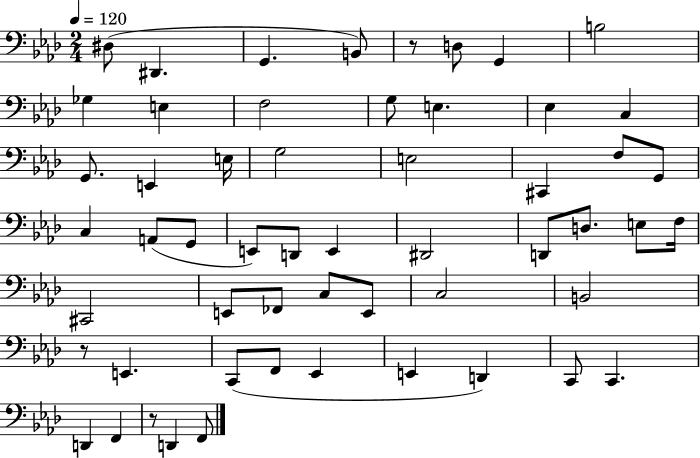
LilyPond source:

{
  \clef bass
  \numericTimeSignature
  \time 2/4
  \key aes \major
  \tempo 4 = 120
  dis8( dis,4. | g,4. b,8) | r8 d8 g,4 | b2 | \break ges4 e4 | f2 | g8 e4. | ees4 c4 | \break g,8. e,4 e16 | g2 | e2 | cis,4 f8 g,8 | \break c4 a,8( g,8 | e,8) d,8 e,4 | dis,2 | d,8 d8. e8 f16 | \break cis,2 | e,8 fes,8 c8 e,8 | c2 | b,2 | \break r8 e,4. | c,8( f,8 ees,4 | e,4 d,4) | c,8 c,4. | \break d,4 f,4 | r8 d,4 f,8 | \bar "|."
}